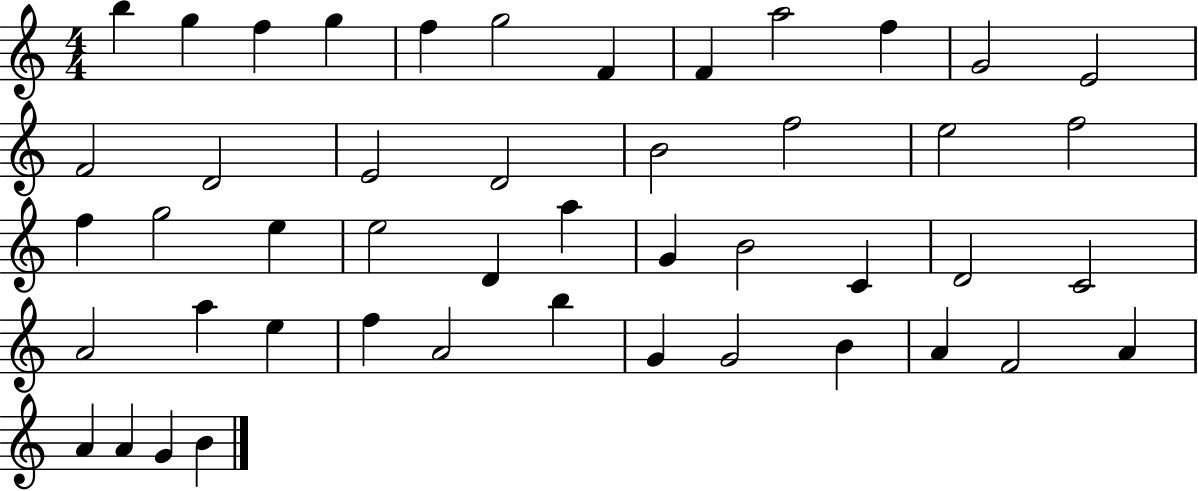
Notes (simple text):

B5/q G5/q F5/q G5/q F5/q G5/h F4/q F4/q A5/h F5/q G4/h E4/h F4/h D4/h E4/h D4/h B4/h F5/h E5/h F5/h F5/q G5/h E5/q E5/h D4/q A5/q G4/q B4/h C4/q D4/h C4/h A4/h A5/q E5/q F5/q A4/h B5/q G4/q G4/h B4/q A4/q F4/h A4/q A4/q A4/q G4/q B4/q